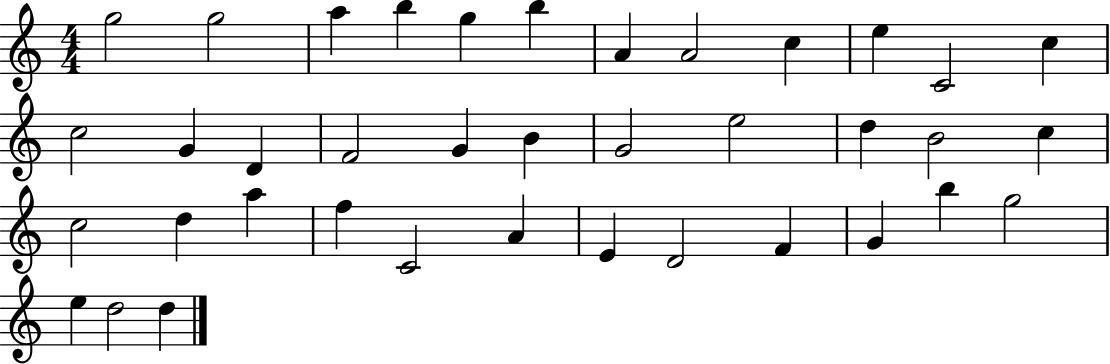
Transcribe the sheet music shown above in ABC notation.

X:1
T:
M:4/4
L:1/8
K:C
g4 g4 | a2 b2 g2 b2 | A2 A4 c2 | e2 C4 c2 |
c4 G2 D2 | F4 G2 B2 | G4 e4 | d2 B4 c2 |
c4 d2 a2 | f2 C4 A2 | E2 D4 F2 | G2 b2 g4 |
e2 d4 d2 |]